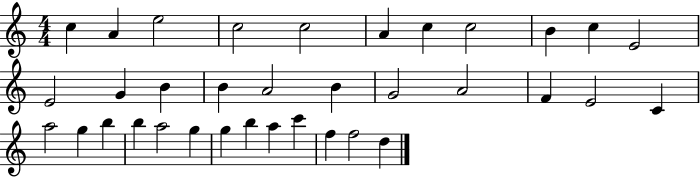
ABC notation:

X:1
T:
M:4/4
L:1/8
K:C
c2 A2 e4 | c4 c4 | A2 c2 c4 | B2 c2 E4 |
E4 G2 B2 | B2 A4 B2 | G4 A4 | F2 E4 C2 |
a4 g2 b2 | b2 a4 g2 | g2 b2 a2 c'2 | f2 f4 d2 |]